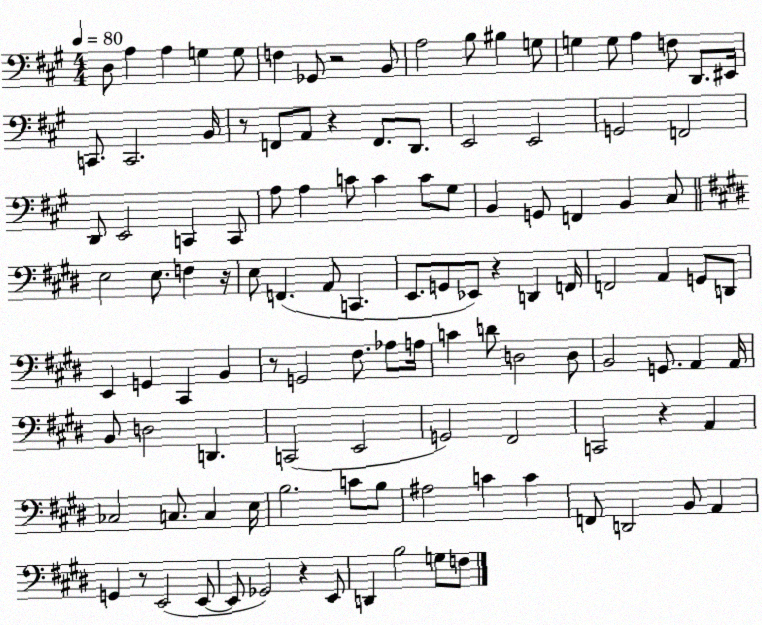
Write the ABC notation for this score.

X:1
T:
M:4/4
L:1/8
Q:1/4=80
K:A clef=bass
D, A,2 A,2 =G,2 =G, | =F,2 _G,, z4 B,, | A,4 B, ^B,2 =G, | =G,2 =G, A,2 =F, D,,3/2 ^E,,/2 |
=C,,3/2 =C,,6 B,,/2 | z =F,, A,, z2 =F,,3/2 D,,3/2 | E,,4 E,,4 | =G,,4 =F,,4 |
D,, E,,4 =C,,2 =C,, | A, A,2 =C =C2 =C G, | B,,2 =G,, =F,,2 B,,2 C, ||
K:E clef=bass
E,4 E,3/2 =F,2 z/2 | E, (=F,,3 A,, =C,,3 | E,,3/2 =G,, _E,,) z2 =D,,2 =F,,/2 | =F,,4 A,,2 =G,, =D,, |
E,,2 =G,,2 C,,2 B,,2 | z =G,,4 F,3/2 _A, =A,/2 | =C2 =D =D,4 =D, | B,,4 =G,,3/2 A,,2 A,,/2 |
B,, =D,4 =D,,3 | (=C,,4 E,,4 | =G,,4) F,,4 | =C,,4 z2 A,,2 |
_C,4 =C,3/2 =C,2 E,/2 | B,6 =C B, | ^A,4 =C2 =C2 | =F,, =D,,4 B,, A,,2 |
=G,,2 z (E,,4 E,,- | E,, _G,,4) z2 E,, | =D,,2 B,4 =G, =F, |]